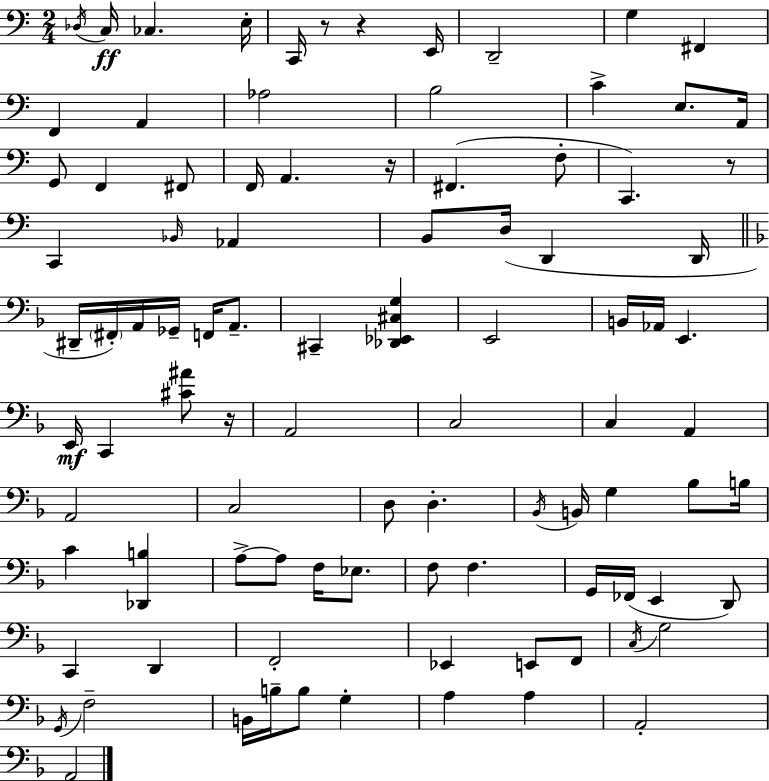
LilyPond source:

{
  \clef bass
  \numericTimeSignature
  \time 2/4
  \key c \major
  \acciaccatura { des16 }\ff c16 ces4. e16-. | c,16 r8 r4 e,16 | d,2-- | g4 fis,4 | \break f,4 a,4 | aes2 | b2 | c'4-> e8. a,16 | \break g,8 f,4 fis,8 | f,16 a,4. r16 | fis,4.( f8-. | c,4.) r8 | \break c,4 \grace { bes,16 } aes,4 | b,8 d16( d,4 d,16 | \bar "||" \break \key f \major dis,16-- \parenthesize fis,16-.) a,16 ges,16-- f,16 a,8.-- | cis,4-- <des, ees, cis g>4 | e,2 | b,16 aes,16 e,4. | \break e,16\mf c,4 <cis' ais'>8 r16 | a,2 | c2 | c4 a,4 | \break a,2 | c2 | d8 d4.-. | \acciaccatura { bes,16 } b,16 g4 bes8 b16 | \break c'4 <des, b>4 | a8->~ a8 f16 ees8. | f8 f4. | g,16 fes,16( e,4 d,8) | \break c,4 d,4 | f,2-. | ees,4 e,8 f,8 | \acciaccatura { c16 } g2 | \break \acciaccatura { g,16 } f2-- | b,16 b16-- b8 g4-. | a4 a4 | a,2-. | \break a,2 | \bar "|."
}